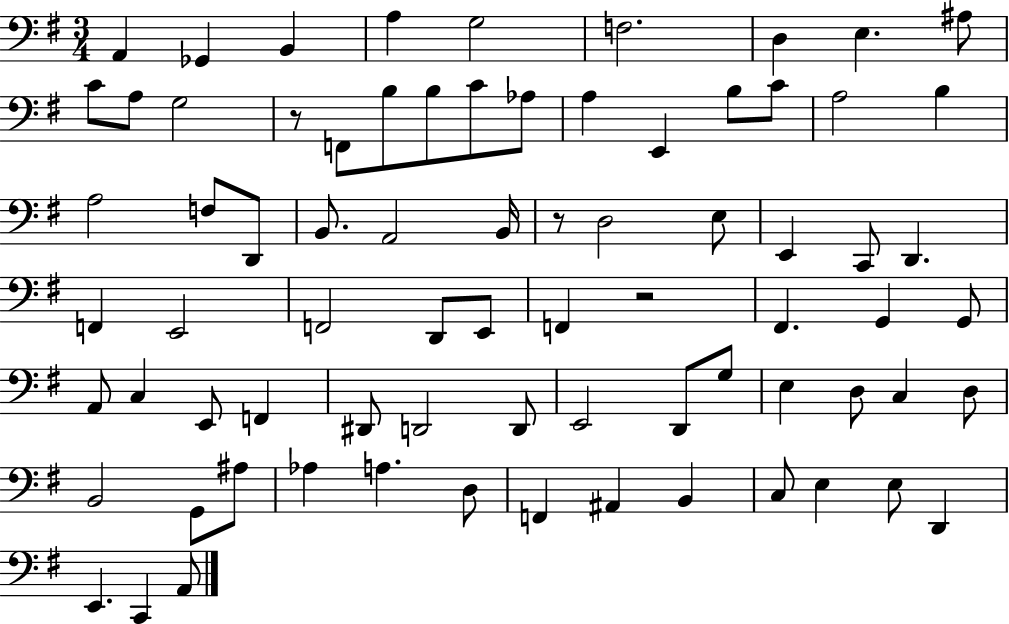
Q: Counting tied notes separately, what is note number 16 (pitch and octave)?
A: C4